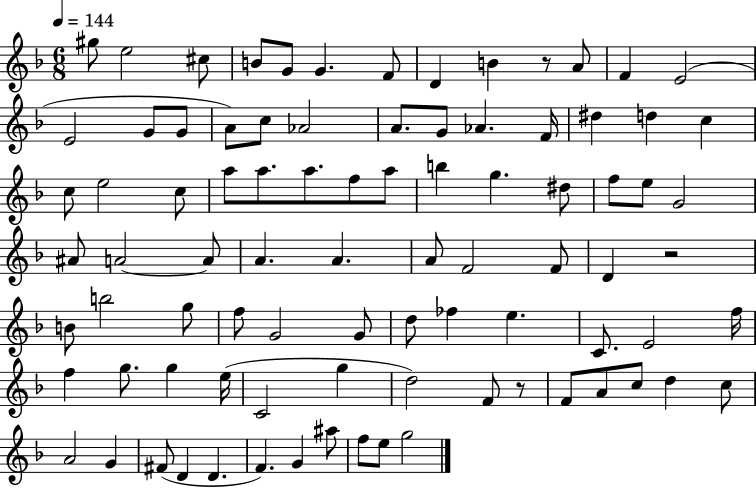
{
  \clef treble
  \numericTimeSignature
  \time 6/8
  \key f \major
  \tempo 4 = 144
  gis''8 e''2 cis''8 | b'8 g'8 g'4. f'8 | d'4 b'4 r8 a'8 | f'4 e'2( | \break e'2 g'8 g'8 | a'8) c''8 aes'2 | a'8. g'8 aes'4. f'16 | dis''4 d''4 c''4 | \break c''8 e''2 c''8 | a''8 a''8. a''8. f''8 a''8 | b''4 g''4. dis''8 | f''8 e''8 g'2 | \break ais'8 a'2~ a'8 | a'4. a'4. | a'8 f'2 f'8 | d'4 r2 | \break b'8 b''2 g''8 | f''8 g'2 g'8 | d''8 fes''4 e''4. | c'8. e'2 f''16 | \break f''4 g''8. g''4 e''16( | c'2 g''4 | d''2) f'8 r8 | f'8 a'8 c''8 d''4 c''8 | \break a'2 g'4 | fis'8( d'4 d'4. | f'4.) g'4 ais''8 | f''8 e''8 g''2 | \break \bar "|."
}